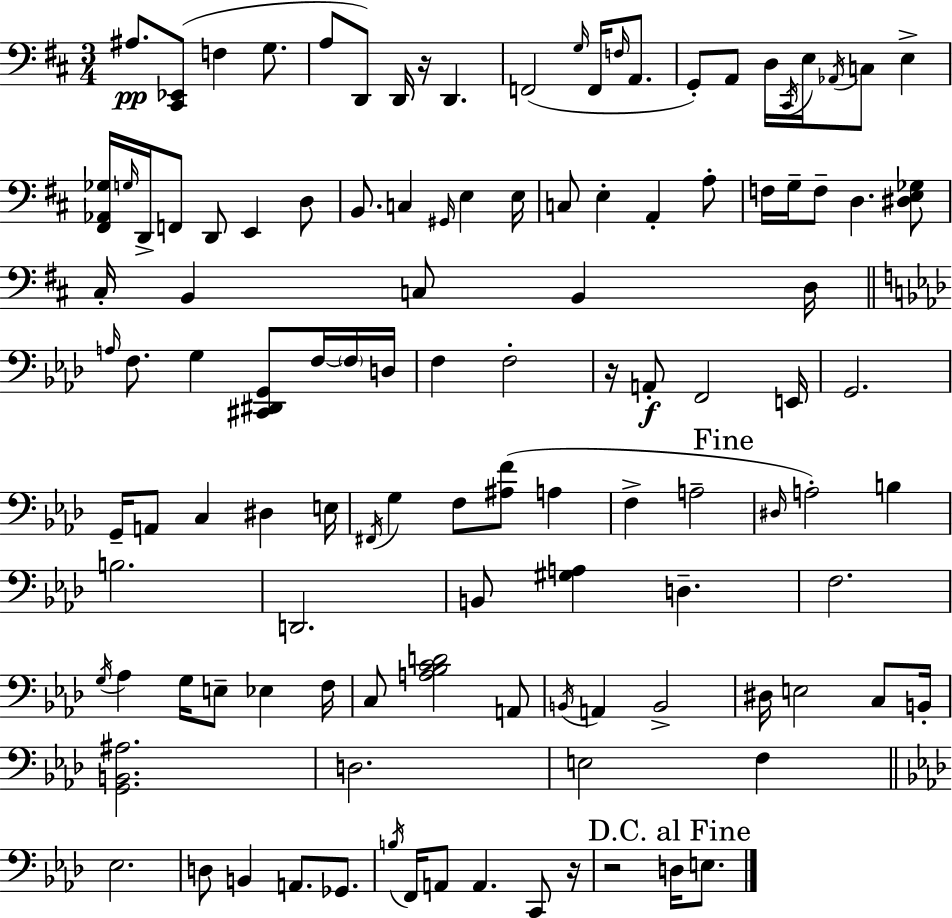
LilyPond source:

{
  \clef bass
  \numericTimeSignature
  \time 3/4
  \key d \major
  ais8.\pp <cis, ees,>8( f4 g8. | a8 d,8) d,16 r16 d,4. | f,2( \grace { g16 } f,16 \grace { f16 } a,8. | g,8-.) a,8 d16 \acciaccatura { cis,16 } e16 \acciaccatura { aes,16 } c8 e4-> | \break <fis, aes, ges>16 \grace { g16 } d,16-> f,8 d,8 e,4 d8 | b,8. c4 \grace { gis,16 } e4 e16 | c8 e4-. a,4-. a8-. | f16 g16-- f8-- d4. <dis e ges>8 | \break cis16-. b,4 c8 b,4 d16 | \bar "||" \break \key aes \major \grace { a16 } f8. g4 <cis, dis, g,>8 f16~ \parenthesize f16 d16 | f4 f2-. | r16 a,8-.\f f,2 e,16 | g,2. | \break g,16-- a,8 c4 dis4 e16 | \acciaccatura { fis,16 } g4 f8 <ais f'>8( a4 | f4-> a2-- | \once \override Score.RehearsalMark.break-visibility = #begin-of-line-invisible \once \override Score.RehearsalMark.self-alignment-X = #RIGHT \mark "Fine" \grace { dis16 }) a2-. b4 | \break b2. | d,2. | b,8 <gis a>4 d4.-- | f2. | \break \acciaccatura { g16 } aes4 g16 e8-- ees4 f16 | c8 <a bes c' d'>2 a,8 | \acciaccatura { b,16 } a,4 b,2-> | dis16 e2 c8 b,16-. | \break <g, b, ais>2. | d2. | e2 f4 | \bar "||" \break \key f \minor ees2. | d8 b,4 a,8. ges,8. | \acciaccatura { b16 } f,16 a,8 a,4. c,8 r16 | r2 d16 e8. | \break \once \override Score.RehearsalMark.break-visibility = #begin-of-line-invisible \once \override Score.RehearsalMark.self-alignment-X = #RIGHT \mark "D.C. al Fine" \bar "|."
}